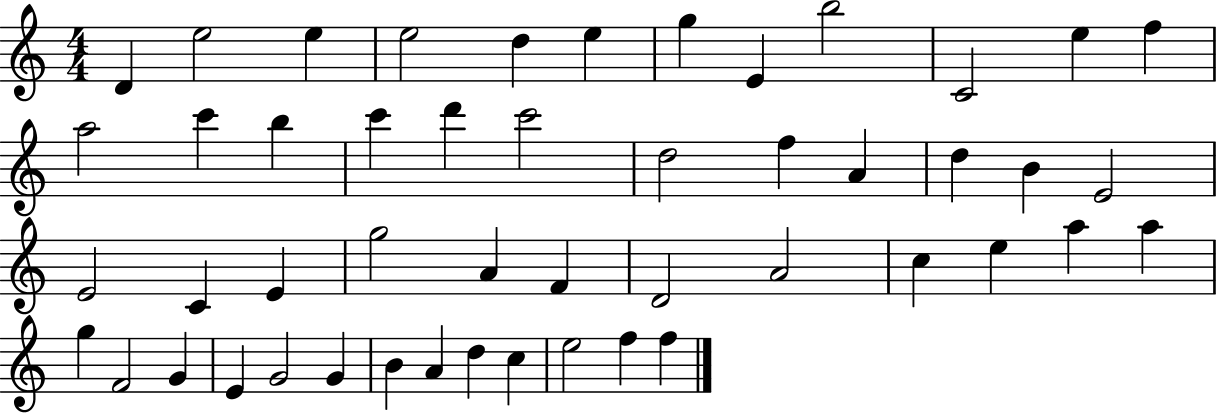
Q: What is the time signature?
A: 4/4